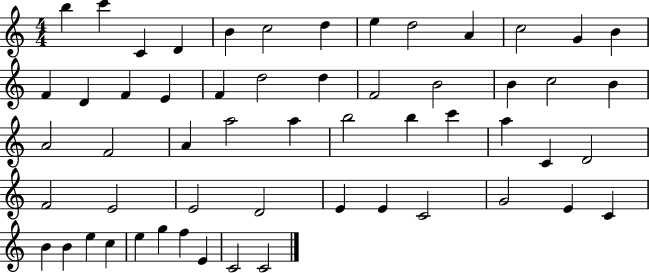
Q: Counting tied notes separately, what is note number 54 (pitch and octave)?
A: E4